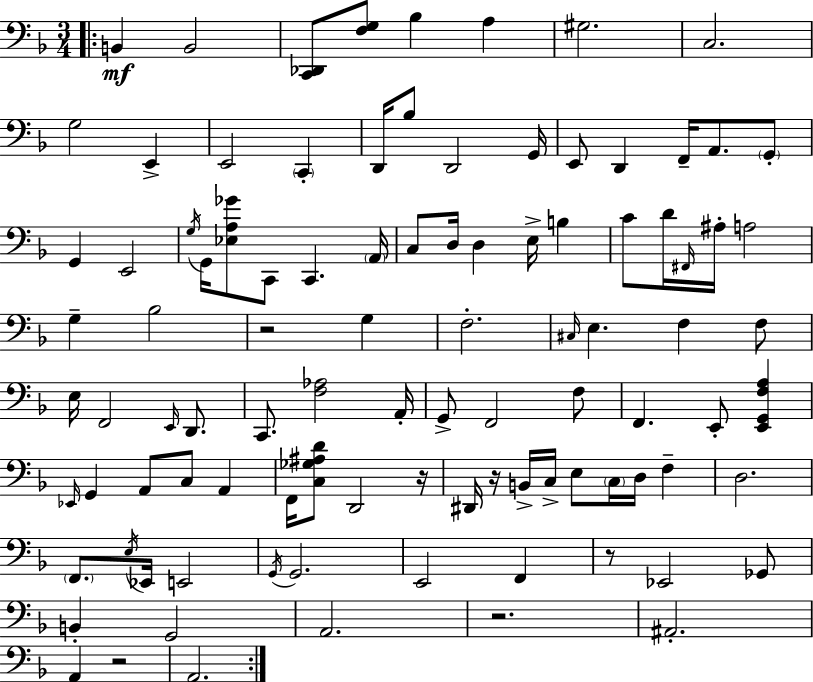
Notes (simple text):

B2/q B2/h [C2,Db2]/e [F3,G3]/e Bb3/q A3/q G#3/h. C3/h. G3/h E2/q E2/h C2/q D2/s Bb3/e D2/h G2/s E2/e D2/q F2/s A2/e. G2/e G2/q E2/h {G3/s} G2/s [Eb3,A3,Gb4]/e C2/e C2/q. A2/s C3/e D3/s D3/q E3/s B3/q C4/e D4/s {F#2/s} A#3/s A3/h G3/q Bb3/h R/h G3/q F3/h. {C#3/s} E3/q. F3/q F3/e E3/s F2/h {E2/s} D2/e. C2/e. [F3,Ab3]/h A2/s G2/e F2/h F3/e F2/q. E2/e [E2,G2,F3,A3]/q {Eb2/s} G2/q A2/e C3/e A2/q F2/s [C3,Gb3,A#3,D4]/e D2/h R/s D#2/s R/s B2/s C3/s E3/e C3/s D3/s F3/q D3/h. F2/e. {E3/s} Eb2/s E2/h {G2/s} G2/h. E2/h F2/q R/e Eb2/h Gb2/e B2/q G2/h A2/h. R/h. A#2/h. A2/q R/h A2/h.